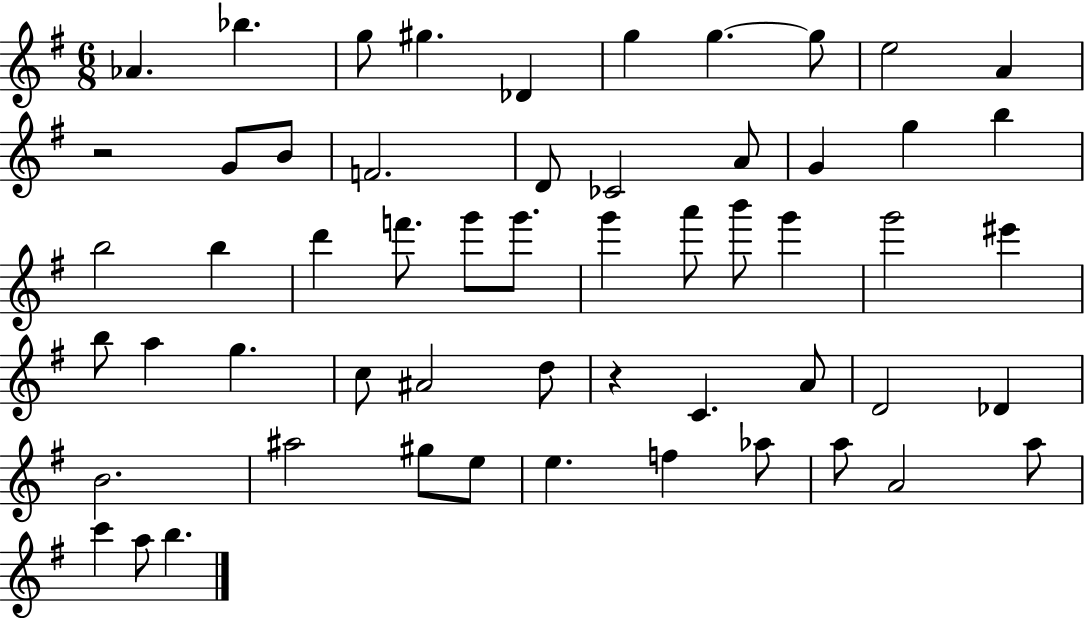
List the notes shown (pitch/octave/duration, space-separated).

Ab4/q. Bb5/q. G5/e G#5/q. Db4/q G5/q G5/q. G5/e E5/h A4/q R/h G4/e B4/e F4/h. D4/e Cb4/h A4/e G4/q G5/q B5/q B5/h B5/q D6/q F6/e. G6/e G6/e. G6/q A6/e B6/e G6/q G6/h E#6/q B5/e A5/q G5/q. C5/e A#4/h D5/e R/q C4/q. A4/e D4/h Db4/q B4/h. A#5/h G#5/e E5/e E5/q. F5/q Ab5/e A5/e A4/h A5/e C6/q A5/e B5/q.